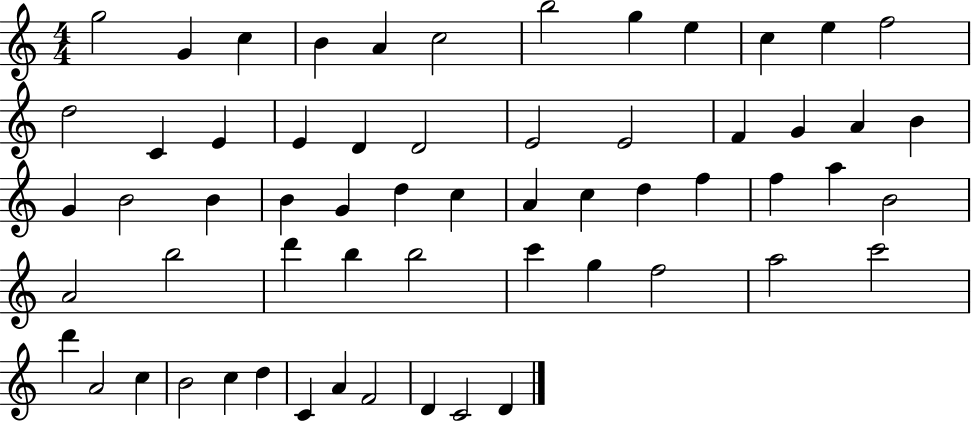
{
  \clef treble
  \numericTimeSignature
  \time 4/4
  \key c \major
  g''2 g'4 c''4 | b'4 a'4 c''2 | b''2 g''4 e''4 | c''4 e''4 f''2 | \break d''2 c'4 e'4 | e'4 d'4 d'2 | e'2 e'2 | f'4 g'4 a'4 b'4 | \break g'4 b'2 b'4 | b'4 g'4 d''4 c''4 | a'4 c''4 d''4 f''4 | f''4 a''4 b'2 | \break a'2 b''2 | d'''4 b''4 b''2 | c'''4 g''4 f''2 | a''2 c'''2 | \break d'''4 a'2 c''4 | b'2 c''4 d''4 | c'4 a'4 f'2 | d'4 c'2 d'4 | \break \bar "|."
}